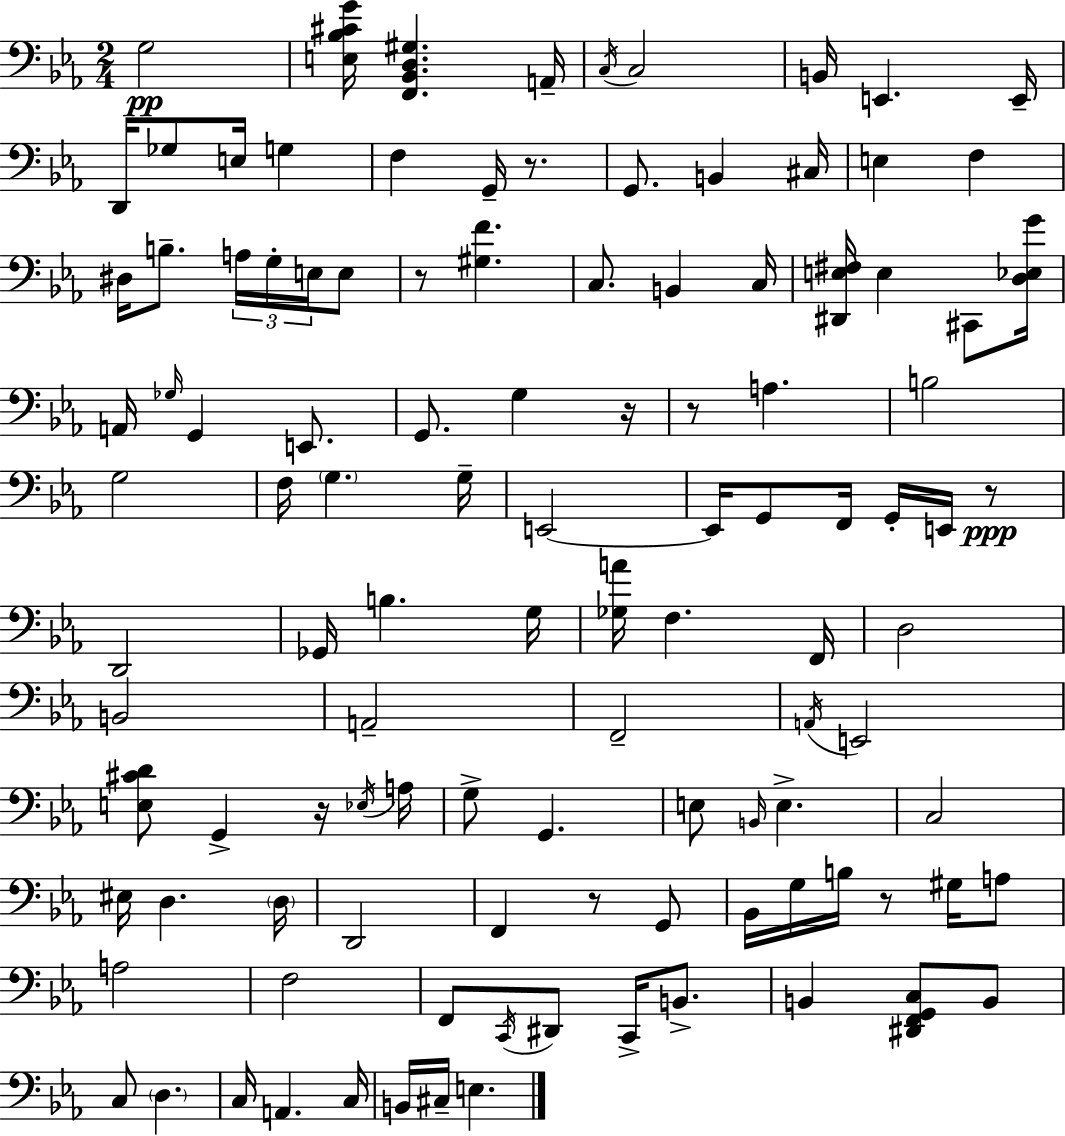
G3/h [E3,Bb3,C#4,G4]/s [F2,Bb2,D3,G#3]/q. A2/s {C3/s} C3/h B2/s E2/q. E2/s D2/s Gb3/e E3/s G3/q F3/q G2/s R/e. G2/e. B2/q C#3/s E3/q F3/q D#3/s B3/e. 3(A3/s G3/s E3/s) E3/e R/e [G#3,F4]/q. C3/e. B2/q C3/s [D#2,E3,F#3]/s E3/q C#2/e [D3,Eb3,G4]/s A2/s {Gb3/s} G2/q E2/e. G2/e. G3/q R/s R/e A3/q. B3/h G3/h F3/s G3/q. G3/s E2/h E2/s G2/e F2/s G2/s E2/s R/e D2/h Gb2/s B3/q. G3/s [Gb3,A4]/s F3/q. F2/s D3/h B2/h A2/h F2/h {A2/s} E2/h [E3,C#4,D4]/e G2/q R/s {Eb3/s} A3/s G3/e G2/q. E3/e {B2/s} E3/q. C3/h E#3/s D3/q. D3/s D2/h F2/q R/e G2/e Bb2/s G3/s B3/s R/e G#3/s A3/e A3/h F3/h F2/e {C2/s} D#2/e C2/s B2/e. B2/q [D#2,F2,G2,C3]/e B2/e C3/e D3/q. C3/s A2/q. C3/s B2/s C#3/s E3/q.